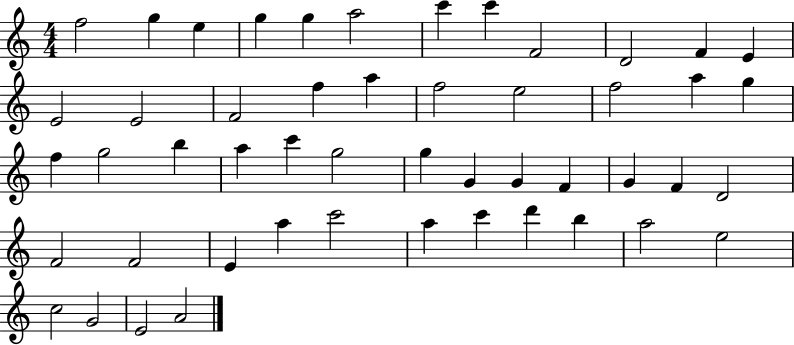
{
  \clef treble
  \numericTimeSignature
  \time 4/4
  \key c \major
  f''2 g''4 e''4 | g''4 g''4 a''2 | c'''4 c'''4 f'2 | d'2 f'4 e'4 | \break e'2 e'2 | f'2 f''4 a''4 | f''2 e''2 | f''2 a''4 g''4 | \break f''4 g''2 b''4 | a''4 c'''4 g''2 | g''4 g'4 g'4 f'4 | g'4 f'4 d'2 | \break f'2 f'2 | e'4 a''4 c'''2 | a''4 c'''4 d'''4 b''4 | a''2 e''2 | \break c''2 g'2 | e'2 a'2 | \bar "|."
}